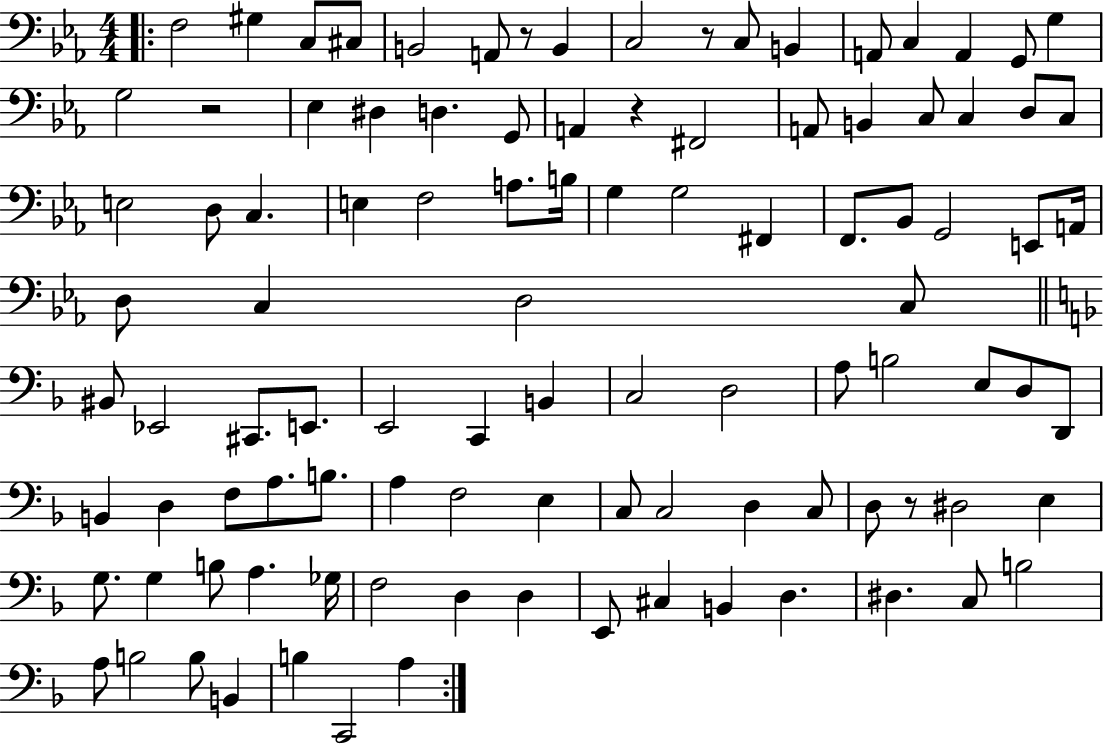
{
  \clef bass
  \numericTimeSignature
  \time 4/4
  \key ees \major
  \repeat volta 2 { \bar ".|:" f2 gis4 c8 cis8 | b,2 a,8 r8 b,4 | c2 r8 c8 b,4 | a,8 c4 a,4 g,8 g4 | \break g2 r2 | ees4 dis4 d4. g,8 | a,4 r4 fis,2 | a,8 b,4 c8 c4 d8 c8 | \break e2 d8 c4. | e4 f2 a8. b16 | g4 g2 fis,4 | f,8. bes,8 g,2 e,8 a,16 | \break d8 c4 d2 c8 | \bar "||" \break \key f \major bis,8 ees,2 cis,8. e,8. | e,2 c,4 b,4 | c2 d2 | a8 b2 e8 d8 d,8 | \break b,4 d4 f8 a8. b8. | a4 f2 e4 | c8 c2 d4 c8 | d8 r8 dis2 e4 | \break g8. g4 b8 a4. ges16 | f2 d4 d4 | e,8 cis4 b,4 d4. | dis4. c8 b2 | \break a8 b2 b8 b,4 | b4 c,2 a4 | }
}